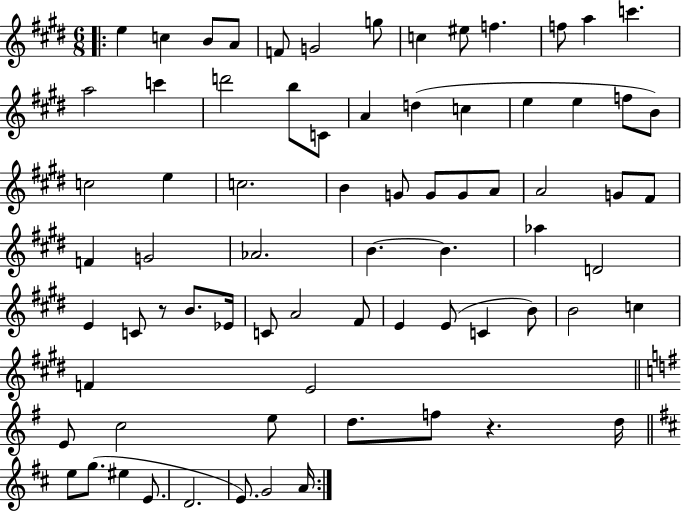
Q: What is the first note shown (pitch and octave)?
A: E5